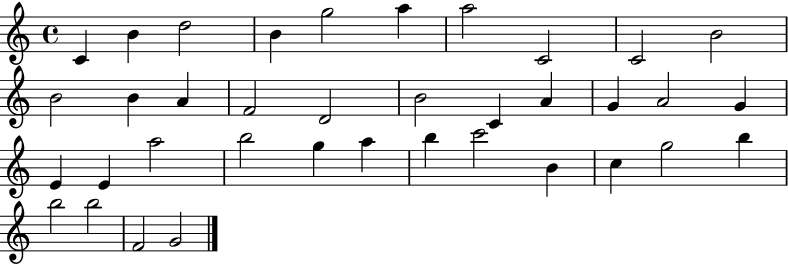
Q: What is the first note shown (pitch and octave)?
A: C4